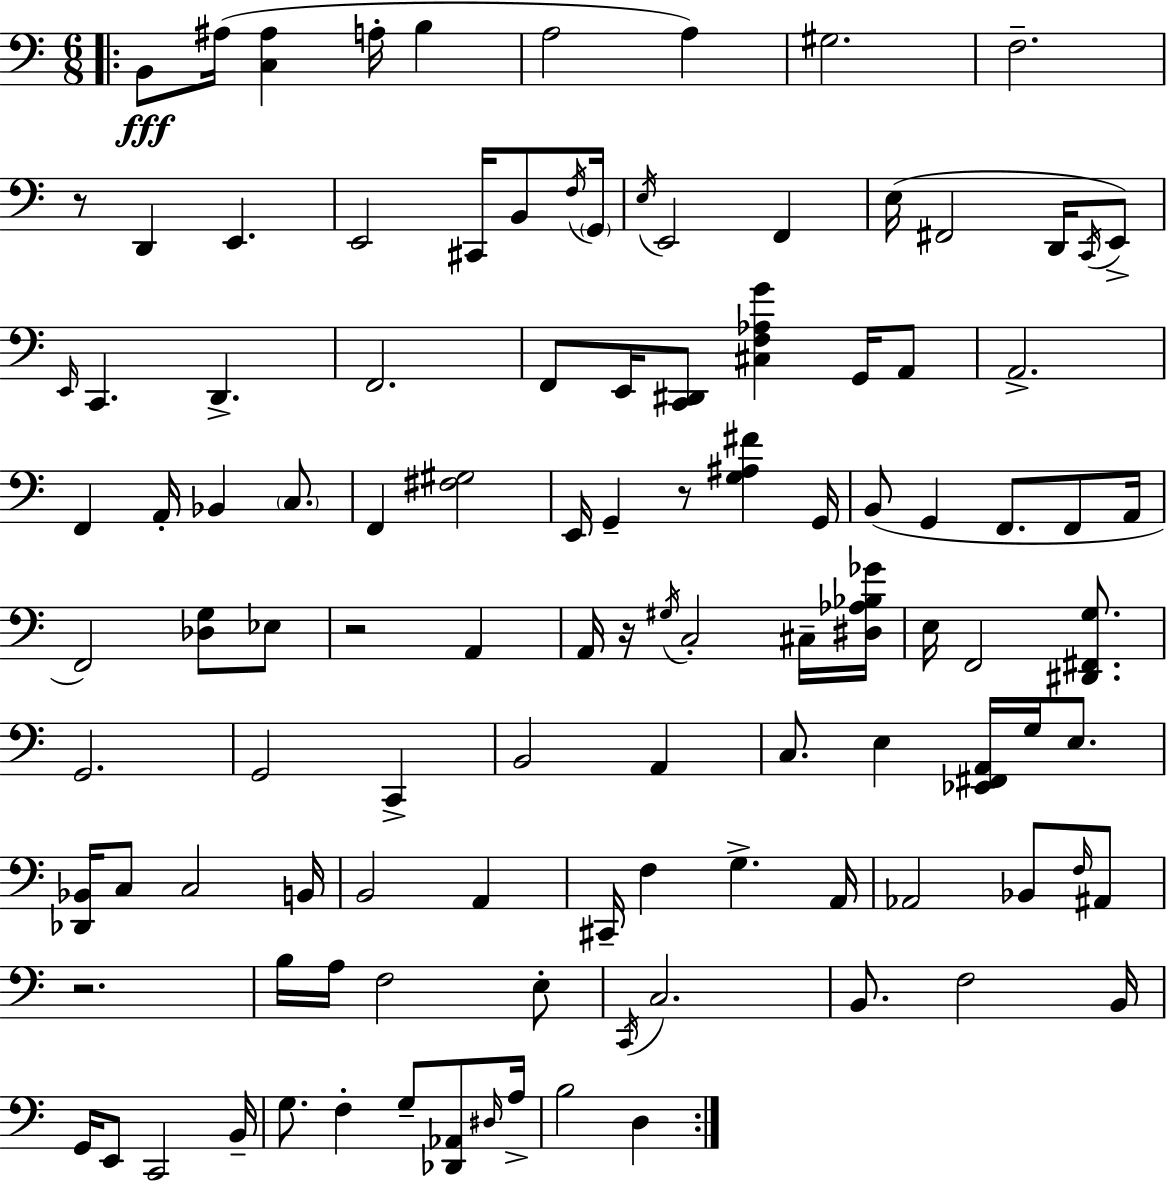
{
  \clef bass
  \numericTimeSignature
  \time 6/8
  \key c \major
  \repeat volta 2 { \bar ".|:" b,8\fff ais16( <c ais>4 a16-. b4 | a2 a4) | gis2. | f2.-- | \break r8 d,4 e,4. | e,2 cis,16 b,8 \acciaccatura { f16 } \parenthesize g,16 | \acciaccatura { e16 } e,2 f,4 | e16( fis,2 d,16 \acciaccatura { c,16 }) e,8-> | \break \grace { e,16 } c,4. d,4.-> | f,2. | f,8 e,16 <c, dis,>8 <cis f aes g'>4 g,16 a,8 | a,2.-> | \break f,4 a,16-. bes,4 \parenthesize c8. | f,4 <fis gis>2 | e,16 g,4-- r8 <g ais fis'>4 g,16 | b,8( g,4 f,8. f,8 a,16 | \break f,2) <des g>8 ees8 | r2 a,4 | a,16 r16 \acciaccatura { gis16 } c2-. cis16-- <dis aes bes ges'>16 | e16 f,2 <dis, fis, g>8. | \break g,2. | g,2 c,4-> | b,2 a,4 | c8. e4 <ees, fis, a,>16 g16 e8. | \break <des, bes,>16 c8 c2 b,16 | b,2 a,4 | cis,16-- f4 g4.-> a,16 | aes,2 bes,8 \grace { f16 } ais,8 | \break r2. | b16 a16 f2 e8-. | \acciaccatura { c,16 } c2. | b,8. f2 b,16 | \break g,16 e,8 c,2 b,16-- | g8. f4-. g8-- <des, aes,>8 \grace { dis16 } a16-> | b2 d4 | }
}